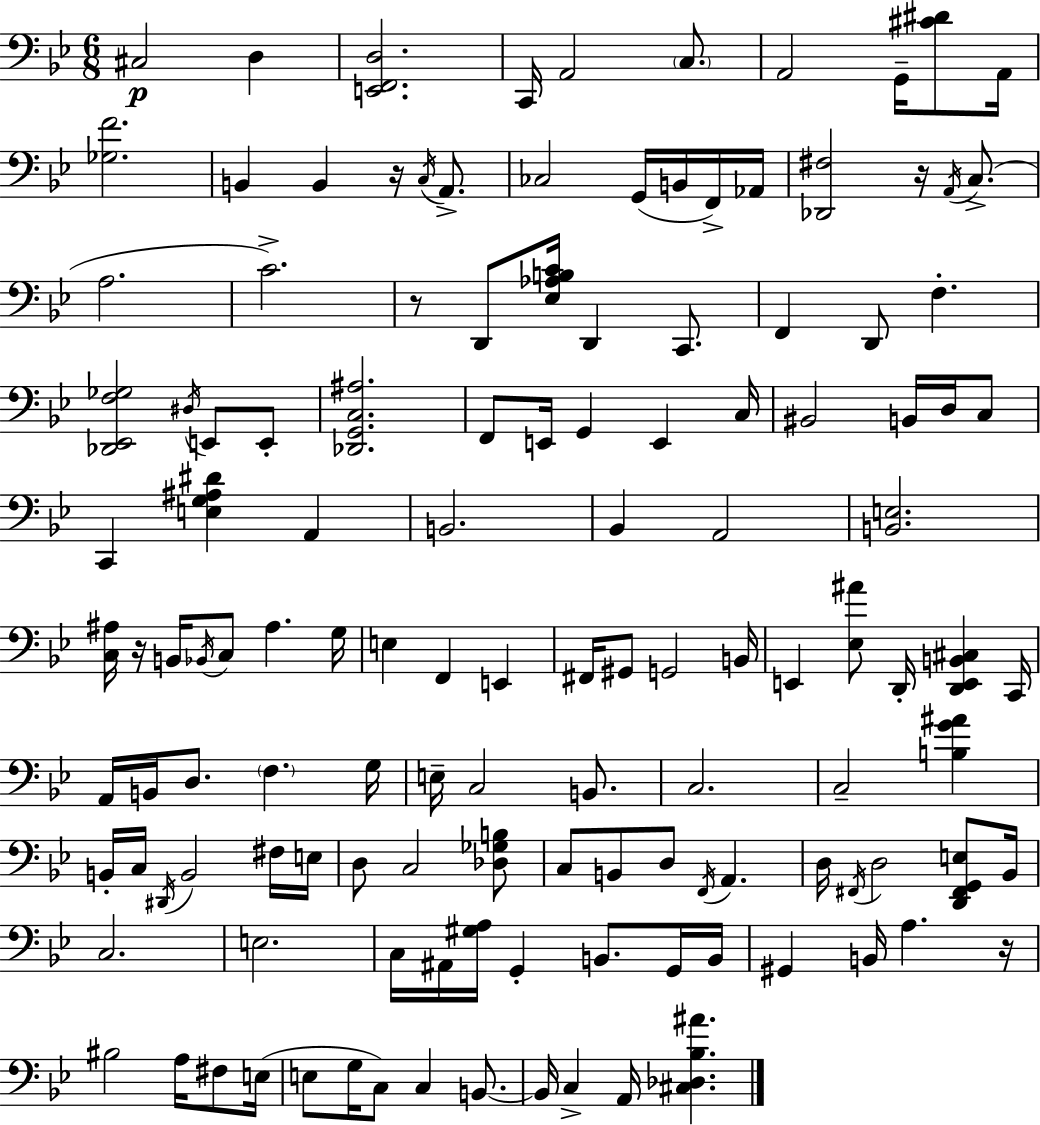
C#3/h D3/q [E2,F2,D3]/h. C2/s A2/h C3/e. A2/h G2/s [C#4,D#4]/e A2/s [Gb3,F4]/h. B2/q B2/q R/s {C3/s} A2/e. Cb3/h G2/s B2/s F2/s Ab2/s [Db2,F#3]/h R/s {A2/s} C3/e. A3/h. C4/h. R/e D2/e [Eb3,Ab3,B3,C4]/s D2/q C2/e. F2/q D2/e F3/q. [Db2,Eb2,F3,Gb3]/h {D#3/s} E2/e E2/e [Db2,G2,C3,A#3]/h. F2/e E2/s G2/q E2/q C3/s B#2/h B2/s D3/s C3/e C2/q [E3,G3,A#3,D#4]/q A2/q B2/h. Bb2/q A2/h [B2,E3]/h. [C3,A#3]/s R/s B2/s {Bb2/s} C3/e A#3/q. G3/s E3/q F2/q E2/q F#2/s G#2/e G2/h B2/s E2/q [Eb3,A#4]/e D2/s [D2,E2,B2,C#3]/q C2/s A2/s B2/s D3/e. F3/q. G3/s E3/s C3/h B2/e. C3/h. C3/h [B3,G4,A#4]/q B2/s C3/s {D#2/s} B2/h F#3/s E3/s D3/e C3/h [Db3,Gb3,B3]/e C3/e B2/e D3/e {F2/s} A2/q. D3/s {F#2/s} D3/h [D2,F#2,G2,E3]/e Bb2/s C3/h. E3/h. C3/s A#2/s [G#3,A3]/s G2/q B2/e. G2/s B2/s G#2/q B2/s A3/q. R/s B#3/h A3/s F#3/e E3/s E3/e G3/s C3/e C3/q B2/e. B2/s C3/q A2/s [C#3,Db3,Bb3,A#4]/q.